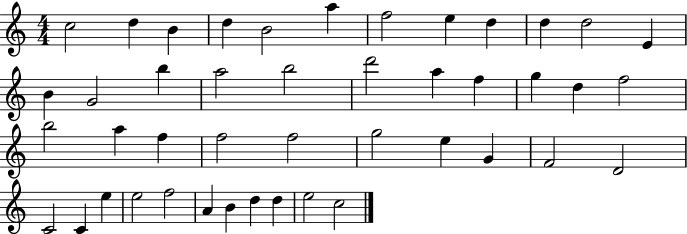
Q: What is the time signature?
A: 4/4